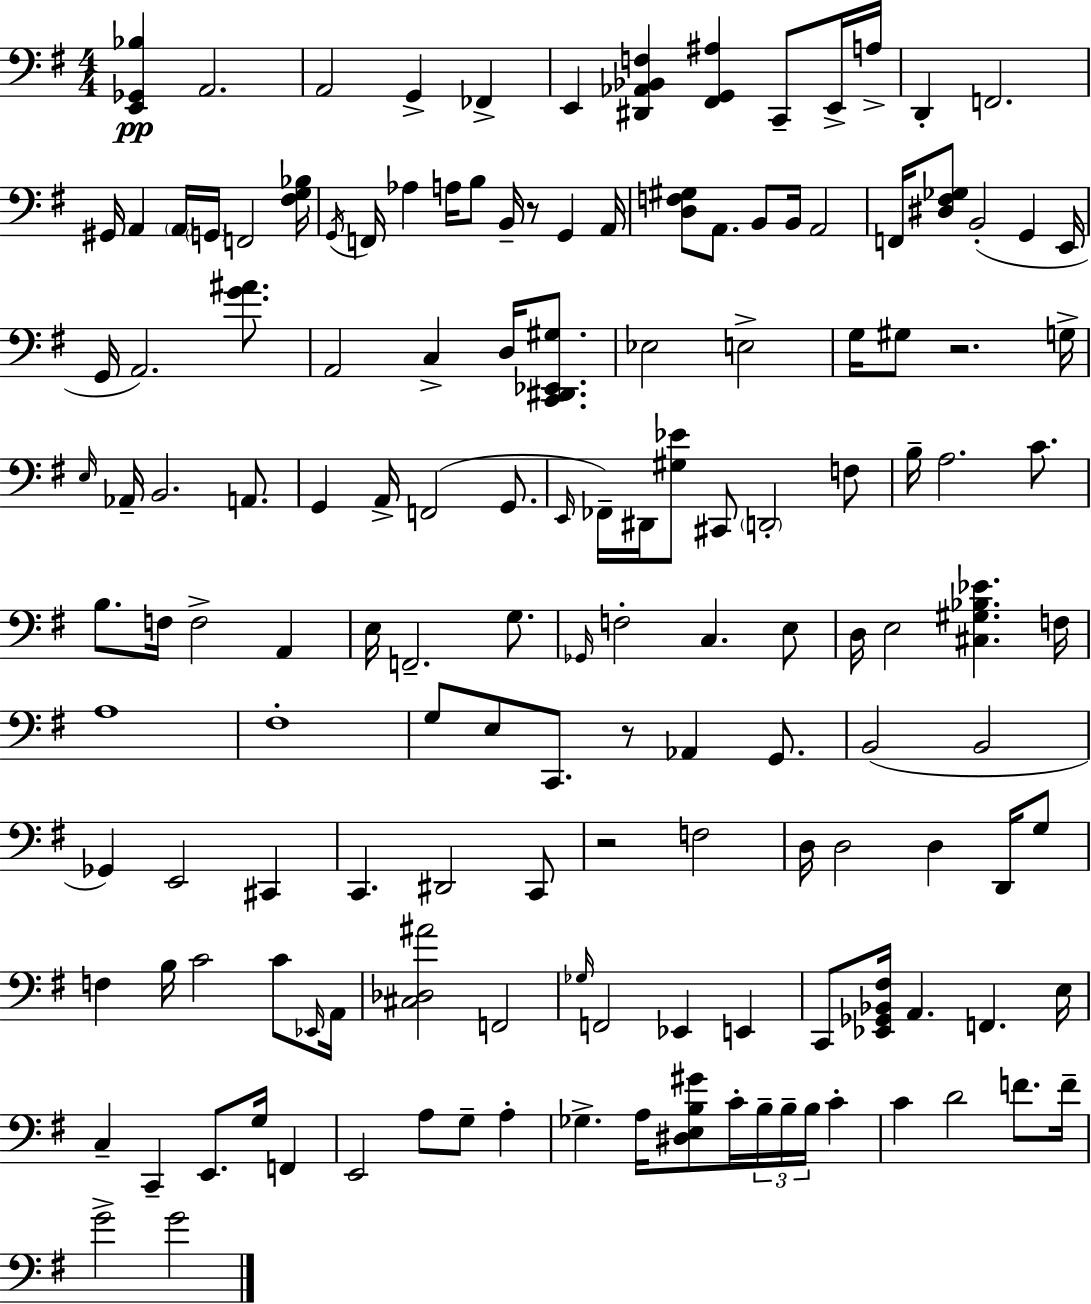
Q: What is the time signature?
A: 4/4